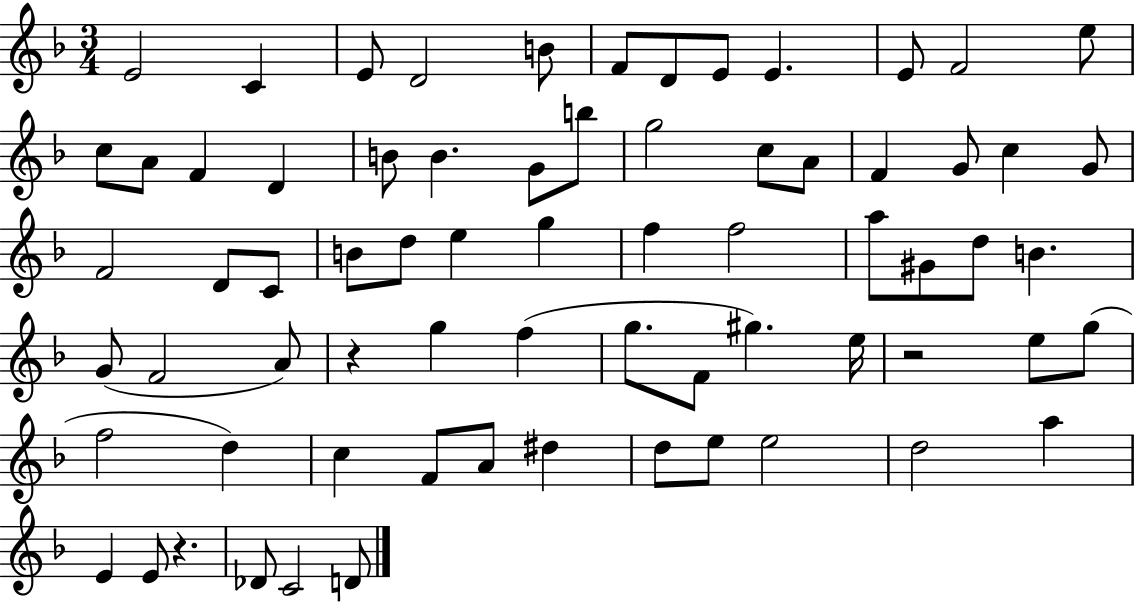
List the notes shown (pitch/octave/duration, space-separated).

E4/h C4/q E4/e D4/h B4/e F4/e D4/e E4/e E4/q. E4/e F4/h E5/e C5/e A4/e F4/q D4/q B4/e B4/q. G4/e B5/e G5/h C5/e A4/e F4/q G4/e C5/q G4/e F4/h D4/e C4/e B4/e D5/e E5/q G5/q F5/q F5/h A5/e G#4/e D5/e B4/q. G4/e F4/h A4/e R/q G5/q F5/q G5/e. F4/e G#5/q. E5/s R/h E5/e G5/e F5/h D5/q C5/q F4/e A4/e D#5/q D5/e E5/e E5/h D5/h A5/q E4/q E4/e R/q. Db4/e C4/h D4/e